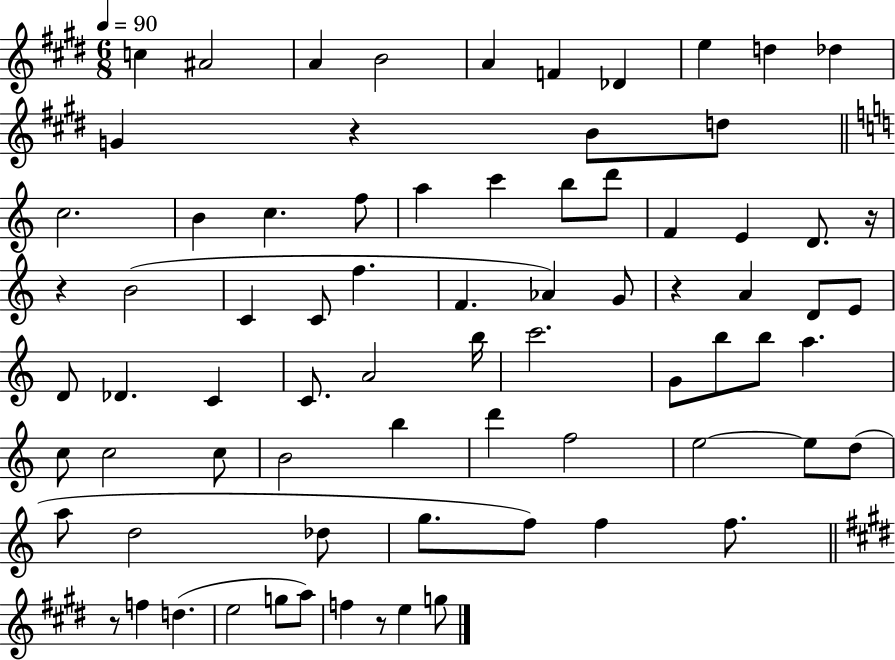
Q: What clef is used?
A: treble